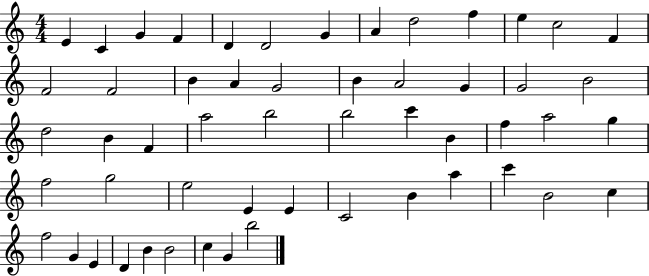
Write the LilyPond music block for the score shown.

{
  \clef treble
  \numericTimeSignature
  \time 4/4
  \key c \major
  e'4 c'4 g'4 f'4 | d'4 d'2 g'4 | a'4 d''2 f''4 | e''4 c''2 f'4 | \break f'2 f'2 | b'4 a'4 g'2 | b'4 a'2 g'4 | g'2 b'2 | \break d''2 b'4 f'4 | a''2 b''2 | b''2 c'''4 b'4 | f''4 a''2 g''4 | \break f''2 g''2 | e''2 e'4 e'4 | c'2 b'4 a''4 | c'''4 b'2 c''4 | \break f''2 g'4 e'4 | d'4 b'4 b'2 | c''4 g'4 b''2 | \bar "|."
}